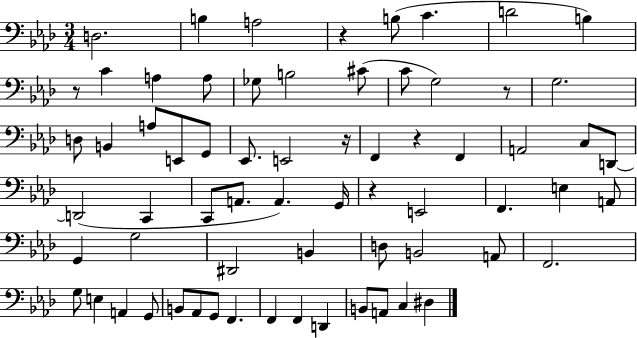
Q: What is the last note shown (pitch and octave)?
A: D#3